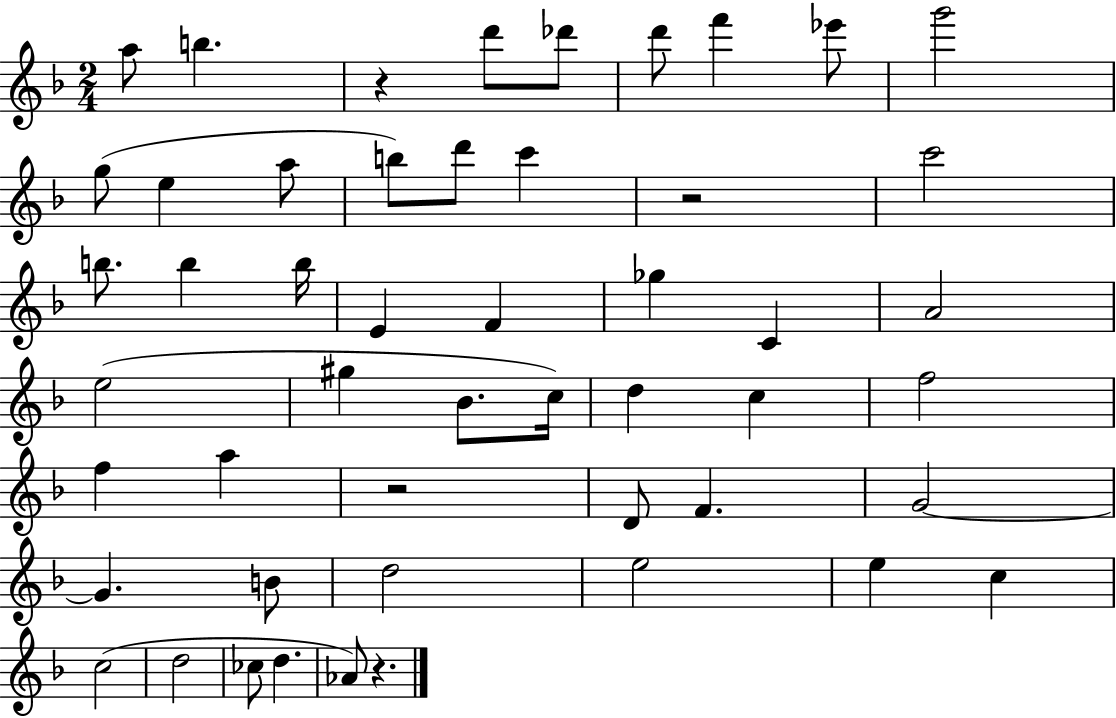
A5/e B5/q. R/q D6/e Db6/e D6/e F6/q Eb6/e G6/h G5/e E5/q A5/e B5/e D6/e C6/q R/h C6/h B5/e. B5/q B5/s E4/q F4/q Gb5/q C4/q A4/h E5/h G#5/q Bb4/e. C5/s D5/q C5/q F5/h F5/q A5/q R/h D4/e F4/q. G4/h G4/q. B4/e D5/h E5/h E5/q C5/q C5/h D5/h Cb5/e D5/q. Ab4/e R/q.